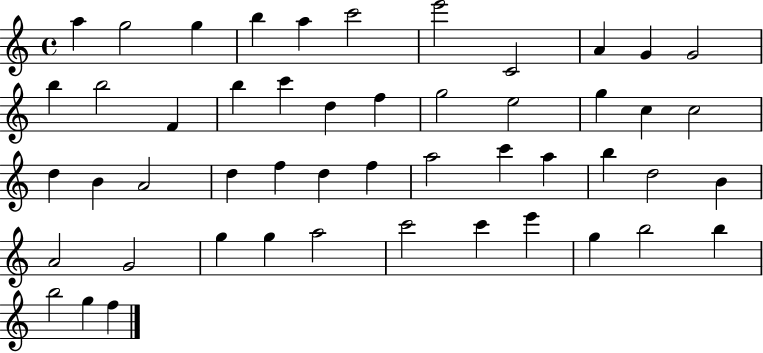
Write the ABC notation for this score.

X:1
T:
M:C
L:1/8
K:C
a2 g4 g2 | b2 a2 c'4 | e'4 C4 | A2 G2 G4 |
b2 b4 F2 | b2 c'2 d2 f2 | g4 e4 | g2 c2 c4 |
d2 B2 A4 | d2 f2 d2 f2 | a4 c'2 a2 | b2 d4 B2 |
A4 G4 | g2 g2 a4 | c'4 c'2 e'2 | g2 b4 b2 |
b4 g2 f2 |]